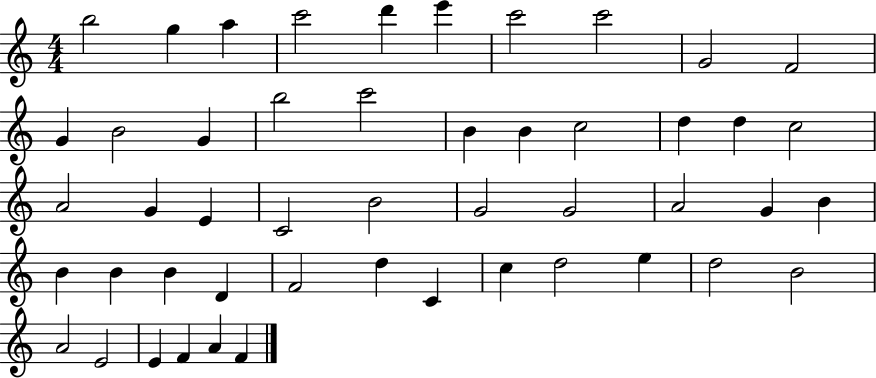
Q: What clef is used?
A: treble